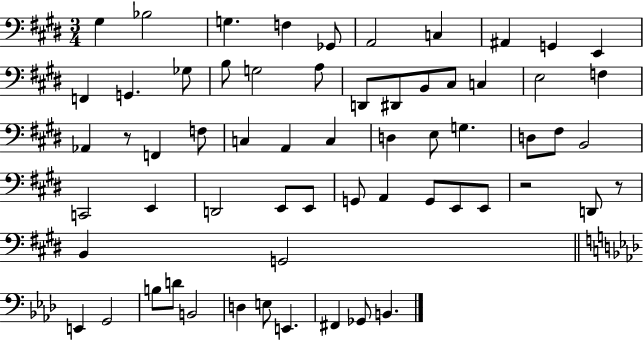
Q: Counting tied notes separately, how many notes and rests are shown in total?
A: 62